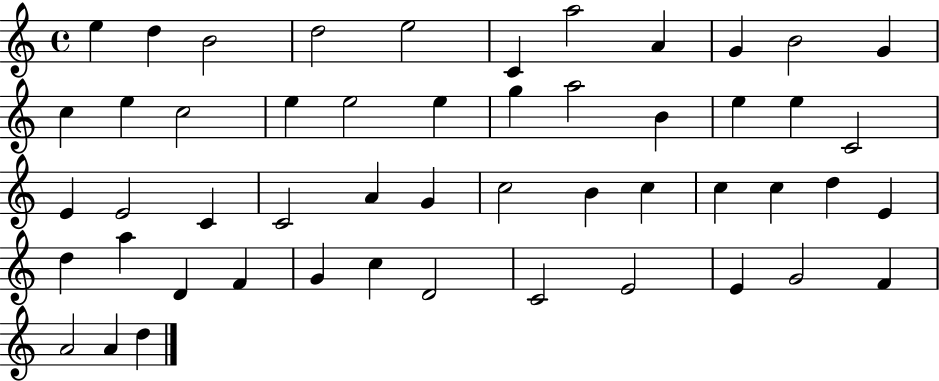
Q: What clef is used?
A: treble